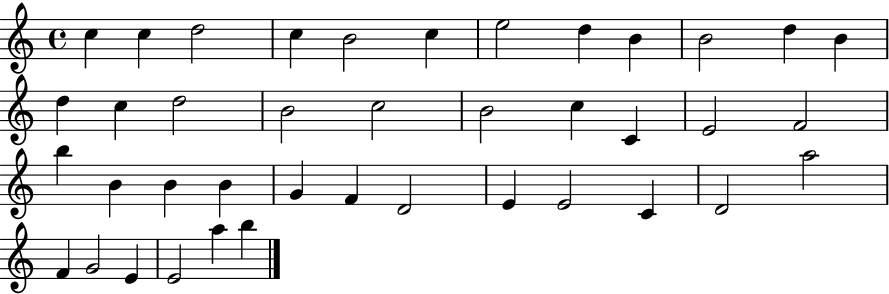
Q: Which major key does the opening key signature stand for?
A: C major